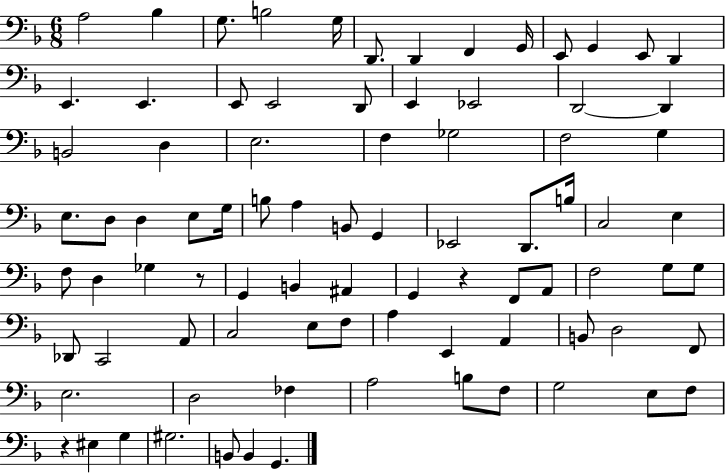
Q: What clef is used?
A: bass